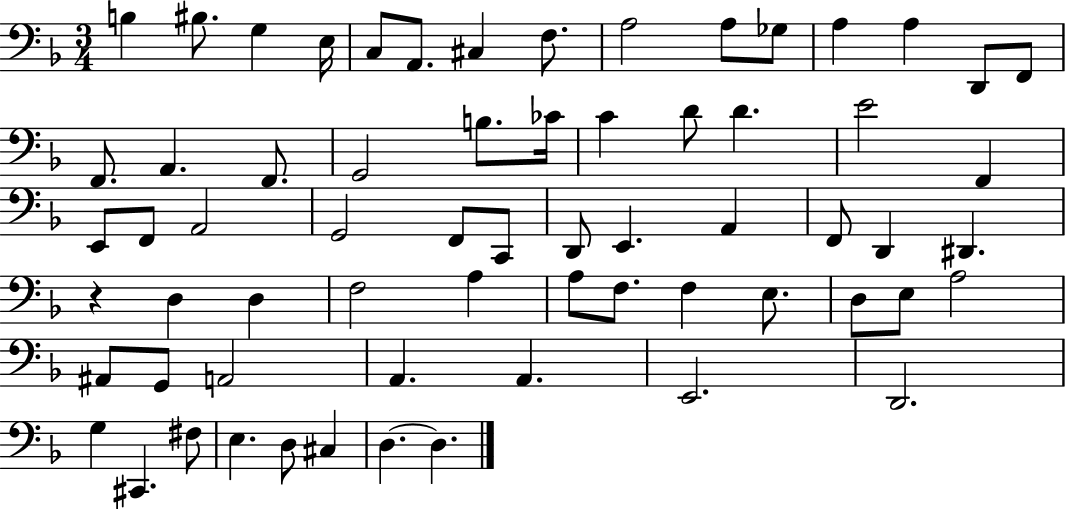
X:1
T:
M:3/4
L:1/8
K:F clef=bass
=B,2 ^B,3/2 G,2 E,/2 | C, A,,3/2 ^C,2 F,3/2 | A,4 A, _G, | A,2 A,2 D,, F,, |
F,,3/2 A,,3 F,,3/2 | G,,4 =B,3/2 _C/2 | C2 D D3 | E4 F,,2 |
E,, F,, A,,4 | G,,4 F,, C,, | D,, E,,3 A,,2 | F,, D,,2 ^D,,3 |
z2 D,2 D,2 | F,4 A,2 | A, F,3/2 F,2 E,3/2 | D, E, A,4 |
^A,, G,, =A,,4 | A,,3 A,,3 | E,,6 | D,,6 |
G,2 ^C,,3 ^F, | E,3 D, ^C,2 | D,3- D,3 |]